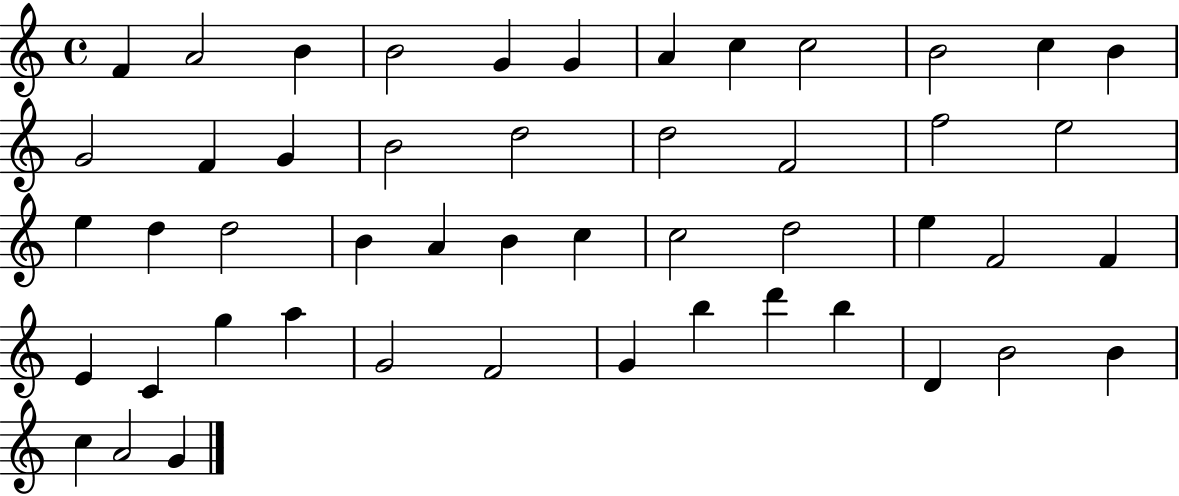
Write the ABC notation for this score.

X:1
T:
M:C
L:1/8
K:C
F2 A4 B2 | B4 G2 G2 | A2 c2 c4 | B4 c2 B2 |
G4 F2 G2 | B4 d4 | d4 F4 | f4 e4 |
e2 d2 d4 | B2 A2 B2 c2 | c4 d4 | e2 F4 F2 |
E2 C2 g2 a2 | G4 F4 | G2 b2 d'2 b2 | D2 B4 B2 |
c2 A4 G2 |]